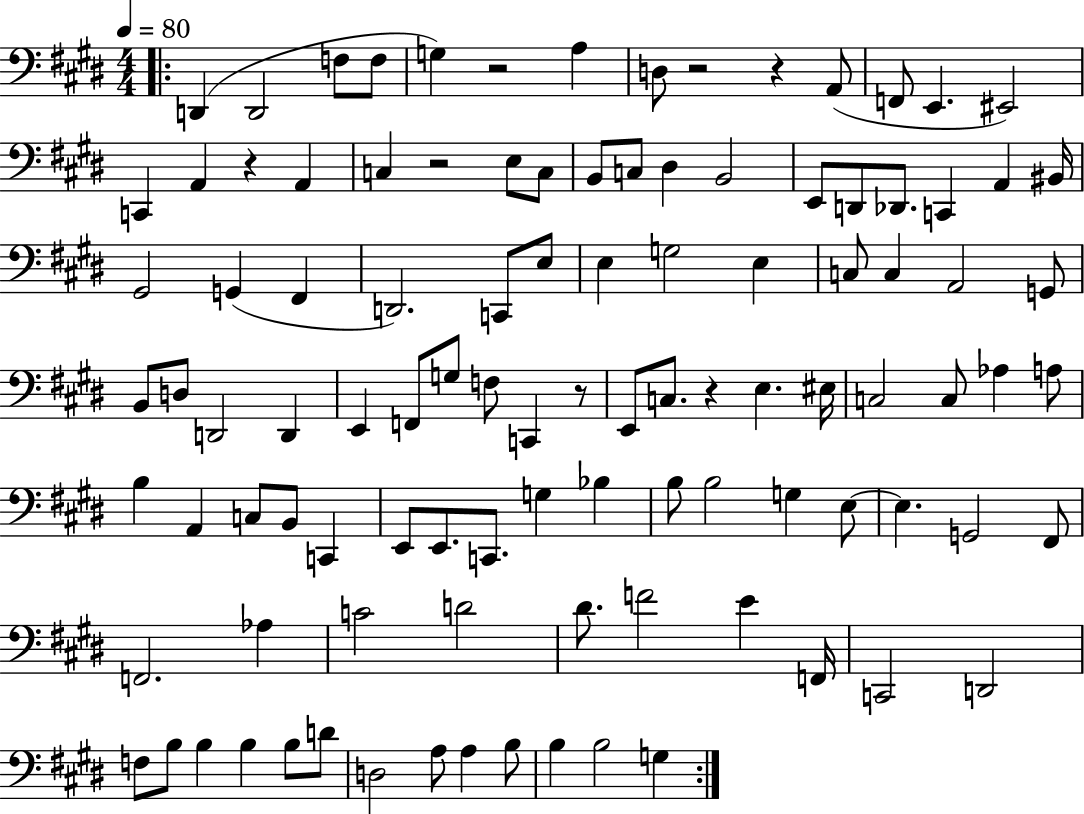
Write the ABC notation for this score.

X:1
T:
M:4/4
L:1/8
Q:1/4=80
K:E clef=bass
|: (=D,,2 =D,,4 =F, =F, | =G,2) z4 A,2 | =D, z4 z2 (A,, | =F,, E,,3 ^E,,4) |
=C,,2 A,,2 z2 A,,2 | =C,2 z4 E, =C, | B,, =C, D,2 B,,4 | E,, =D,, _D,,3/2 =C,,2 A,,2 ^B,,/2 |
G,,4 (=G,,2 F,,2 | =D,,6) =C,, E, | E,2 =G,4 E,2 | =C, =C,2 A,,4 =G,, |
B,, =D, =D,,4 =D,,2 | E,,2 =F,, =G, =F, =C,,2 z | E,, =C,3/2 z2 E,3 ^E,/2 | =C,4 =C, _A,2 =A, |
B,2 A,,2 =C, B,, =C,,2 | E,, E,,3/2 =C,,3/2 =G,2 _B,2 | B, B,4 =G,2 E,- | E,3 =G,,4 F,, |
=F,,6 _A,2 | =C4 =D4 | D3/2 =F4 E2 =F,,/2 | =C,,4 =D,,4 |
=F, B, B,2 B,2 B, =D | =D,4 A, A,2 B, | B,2 B,4 =G,2 :|